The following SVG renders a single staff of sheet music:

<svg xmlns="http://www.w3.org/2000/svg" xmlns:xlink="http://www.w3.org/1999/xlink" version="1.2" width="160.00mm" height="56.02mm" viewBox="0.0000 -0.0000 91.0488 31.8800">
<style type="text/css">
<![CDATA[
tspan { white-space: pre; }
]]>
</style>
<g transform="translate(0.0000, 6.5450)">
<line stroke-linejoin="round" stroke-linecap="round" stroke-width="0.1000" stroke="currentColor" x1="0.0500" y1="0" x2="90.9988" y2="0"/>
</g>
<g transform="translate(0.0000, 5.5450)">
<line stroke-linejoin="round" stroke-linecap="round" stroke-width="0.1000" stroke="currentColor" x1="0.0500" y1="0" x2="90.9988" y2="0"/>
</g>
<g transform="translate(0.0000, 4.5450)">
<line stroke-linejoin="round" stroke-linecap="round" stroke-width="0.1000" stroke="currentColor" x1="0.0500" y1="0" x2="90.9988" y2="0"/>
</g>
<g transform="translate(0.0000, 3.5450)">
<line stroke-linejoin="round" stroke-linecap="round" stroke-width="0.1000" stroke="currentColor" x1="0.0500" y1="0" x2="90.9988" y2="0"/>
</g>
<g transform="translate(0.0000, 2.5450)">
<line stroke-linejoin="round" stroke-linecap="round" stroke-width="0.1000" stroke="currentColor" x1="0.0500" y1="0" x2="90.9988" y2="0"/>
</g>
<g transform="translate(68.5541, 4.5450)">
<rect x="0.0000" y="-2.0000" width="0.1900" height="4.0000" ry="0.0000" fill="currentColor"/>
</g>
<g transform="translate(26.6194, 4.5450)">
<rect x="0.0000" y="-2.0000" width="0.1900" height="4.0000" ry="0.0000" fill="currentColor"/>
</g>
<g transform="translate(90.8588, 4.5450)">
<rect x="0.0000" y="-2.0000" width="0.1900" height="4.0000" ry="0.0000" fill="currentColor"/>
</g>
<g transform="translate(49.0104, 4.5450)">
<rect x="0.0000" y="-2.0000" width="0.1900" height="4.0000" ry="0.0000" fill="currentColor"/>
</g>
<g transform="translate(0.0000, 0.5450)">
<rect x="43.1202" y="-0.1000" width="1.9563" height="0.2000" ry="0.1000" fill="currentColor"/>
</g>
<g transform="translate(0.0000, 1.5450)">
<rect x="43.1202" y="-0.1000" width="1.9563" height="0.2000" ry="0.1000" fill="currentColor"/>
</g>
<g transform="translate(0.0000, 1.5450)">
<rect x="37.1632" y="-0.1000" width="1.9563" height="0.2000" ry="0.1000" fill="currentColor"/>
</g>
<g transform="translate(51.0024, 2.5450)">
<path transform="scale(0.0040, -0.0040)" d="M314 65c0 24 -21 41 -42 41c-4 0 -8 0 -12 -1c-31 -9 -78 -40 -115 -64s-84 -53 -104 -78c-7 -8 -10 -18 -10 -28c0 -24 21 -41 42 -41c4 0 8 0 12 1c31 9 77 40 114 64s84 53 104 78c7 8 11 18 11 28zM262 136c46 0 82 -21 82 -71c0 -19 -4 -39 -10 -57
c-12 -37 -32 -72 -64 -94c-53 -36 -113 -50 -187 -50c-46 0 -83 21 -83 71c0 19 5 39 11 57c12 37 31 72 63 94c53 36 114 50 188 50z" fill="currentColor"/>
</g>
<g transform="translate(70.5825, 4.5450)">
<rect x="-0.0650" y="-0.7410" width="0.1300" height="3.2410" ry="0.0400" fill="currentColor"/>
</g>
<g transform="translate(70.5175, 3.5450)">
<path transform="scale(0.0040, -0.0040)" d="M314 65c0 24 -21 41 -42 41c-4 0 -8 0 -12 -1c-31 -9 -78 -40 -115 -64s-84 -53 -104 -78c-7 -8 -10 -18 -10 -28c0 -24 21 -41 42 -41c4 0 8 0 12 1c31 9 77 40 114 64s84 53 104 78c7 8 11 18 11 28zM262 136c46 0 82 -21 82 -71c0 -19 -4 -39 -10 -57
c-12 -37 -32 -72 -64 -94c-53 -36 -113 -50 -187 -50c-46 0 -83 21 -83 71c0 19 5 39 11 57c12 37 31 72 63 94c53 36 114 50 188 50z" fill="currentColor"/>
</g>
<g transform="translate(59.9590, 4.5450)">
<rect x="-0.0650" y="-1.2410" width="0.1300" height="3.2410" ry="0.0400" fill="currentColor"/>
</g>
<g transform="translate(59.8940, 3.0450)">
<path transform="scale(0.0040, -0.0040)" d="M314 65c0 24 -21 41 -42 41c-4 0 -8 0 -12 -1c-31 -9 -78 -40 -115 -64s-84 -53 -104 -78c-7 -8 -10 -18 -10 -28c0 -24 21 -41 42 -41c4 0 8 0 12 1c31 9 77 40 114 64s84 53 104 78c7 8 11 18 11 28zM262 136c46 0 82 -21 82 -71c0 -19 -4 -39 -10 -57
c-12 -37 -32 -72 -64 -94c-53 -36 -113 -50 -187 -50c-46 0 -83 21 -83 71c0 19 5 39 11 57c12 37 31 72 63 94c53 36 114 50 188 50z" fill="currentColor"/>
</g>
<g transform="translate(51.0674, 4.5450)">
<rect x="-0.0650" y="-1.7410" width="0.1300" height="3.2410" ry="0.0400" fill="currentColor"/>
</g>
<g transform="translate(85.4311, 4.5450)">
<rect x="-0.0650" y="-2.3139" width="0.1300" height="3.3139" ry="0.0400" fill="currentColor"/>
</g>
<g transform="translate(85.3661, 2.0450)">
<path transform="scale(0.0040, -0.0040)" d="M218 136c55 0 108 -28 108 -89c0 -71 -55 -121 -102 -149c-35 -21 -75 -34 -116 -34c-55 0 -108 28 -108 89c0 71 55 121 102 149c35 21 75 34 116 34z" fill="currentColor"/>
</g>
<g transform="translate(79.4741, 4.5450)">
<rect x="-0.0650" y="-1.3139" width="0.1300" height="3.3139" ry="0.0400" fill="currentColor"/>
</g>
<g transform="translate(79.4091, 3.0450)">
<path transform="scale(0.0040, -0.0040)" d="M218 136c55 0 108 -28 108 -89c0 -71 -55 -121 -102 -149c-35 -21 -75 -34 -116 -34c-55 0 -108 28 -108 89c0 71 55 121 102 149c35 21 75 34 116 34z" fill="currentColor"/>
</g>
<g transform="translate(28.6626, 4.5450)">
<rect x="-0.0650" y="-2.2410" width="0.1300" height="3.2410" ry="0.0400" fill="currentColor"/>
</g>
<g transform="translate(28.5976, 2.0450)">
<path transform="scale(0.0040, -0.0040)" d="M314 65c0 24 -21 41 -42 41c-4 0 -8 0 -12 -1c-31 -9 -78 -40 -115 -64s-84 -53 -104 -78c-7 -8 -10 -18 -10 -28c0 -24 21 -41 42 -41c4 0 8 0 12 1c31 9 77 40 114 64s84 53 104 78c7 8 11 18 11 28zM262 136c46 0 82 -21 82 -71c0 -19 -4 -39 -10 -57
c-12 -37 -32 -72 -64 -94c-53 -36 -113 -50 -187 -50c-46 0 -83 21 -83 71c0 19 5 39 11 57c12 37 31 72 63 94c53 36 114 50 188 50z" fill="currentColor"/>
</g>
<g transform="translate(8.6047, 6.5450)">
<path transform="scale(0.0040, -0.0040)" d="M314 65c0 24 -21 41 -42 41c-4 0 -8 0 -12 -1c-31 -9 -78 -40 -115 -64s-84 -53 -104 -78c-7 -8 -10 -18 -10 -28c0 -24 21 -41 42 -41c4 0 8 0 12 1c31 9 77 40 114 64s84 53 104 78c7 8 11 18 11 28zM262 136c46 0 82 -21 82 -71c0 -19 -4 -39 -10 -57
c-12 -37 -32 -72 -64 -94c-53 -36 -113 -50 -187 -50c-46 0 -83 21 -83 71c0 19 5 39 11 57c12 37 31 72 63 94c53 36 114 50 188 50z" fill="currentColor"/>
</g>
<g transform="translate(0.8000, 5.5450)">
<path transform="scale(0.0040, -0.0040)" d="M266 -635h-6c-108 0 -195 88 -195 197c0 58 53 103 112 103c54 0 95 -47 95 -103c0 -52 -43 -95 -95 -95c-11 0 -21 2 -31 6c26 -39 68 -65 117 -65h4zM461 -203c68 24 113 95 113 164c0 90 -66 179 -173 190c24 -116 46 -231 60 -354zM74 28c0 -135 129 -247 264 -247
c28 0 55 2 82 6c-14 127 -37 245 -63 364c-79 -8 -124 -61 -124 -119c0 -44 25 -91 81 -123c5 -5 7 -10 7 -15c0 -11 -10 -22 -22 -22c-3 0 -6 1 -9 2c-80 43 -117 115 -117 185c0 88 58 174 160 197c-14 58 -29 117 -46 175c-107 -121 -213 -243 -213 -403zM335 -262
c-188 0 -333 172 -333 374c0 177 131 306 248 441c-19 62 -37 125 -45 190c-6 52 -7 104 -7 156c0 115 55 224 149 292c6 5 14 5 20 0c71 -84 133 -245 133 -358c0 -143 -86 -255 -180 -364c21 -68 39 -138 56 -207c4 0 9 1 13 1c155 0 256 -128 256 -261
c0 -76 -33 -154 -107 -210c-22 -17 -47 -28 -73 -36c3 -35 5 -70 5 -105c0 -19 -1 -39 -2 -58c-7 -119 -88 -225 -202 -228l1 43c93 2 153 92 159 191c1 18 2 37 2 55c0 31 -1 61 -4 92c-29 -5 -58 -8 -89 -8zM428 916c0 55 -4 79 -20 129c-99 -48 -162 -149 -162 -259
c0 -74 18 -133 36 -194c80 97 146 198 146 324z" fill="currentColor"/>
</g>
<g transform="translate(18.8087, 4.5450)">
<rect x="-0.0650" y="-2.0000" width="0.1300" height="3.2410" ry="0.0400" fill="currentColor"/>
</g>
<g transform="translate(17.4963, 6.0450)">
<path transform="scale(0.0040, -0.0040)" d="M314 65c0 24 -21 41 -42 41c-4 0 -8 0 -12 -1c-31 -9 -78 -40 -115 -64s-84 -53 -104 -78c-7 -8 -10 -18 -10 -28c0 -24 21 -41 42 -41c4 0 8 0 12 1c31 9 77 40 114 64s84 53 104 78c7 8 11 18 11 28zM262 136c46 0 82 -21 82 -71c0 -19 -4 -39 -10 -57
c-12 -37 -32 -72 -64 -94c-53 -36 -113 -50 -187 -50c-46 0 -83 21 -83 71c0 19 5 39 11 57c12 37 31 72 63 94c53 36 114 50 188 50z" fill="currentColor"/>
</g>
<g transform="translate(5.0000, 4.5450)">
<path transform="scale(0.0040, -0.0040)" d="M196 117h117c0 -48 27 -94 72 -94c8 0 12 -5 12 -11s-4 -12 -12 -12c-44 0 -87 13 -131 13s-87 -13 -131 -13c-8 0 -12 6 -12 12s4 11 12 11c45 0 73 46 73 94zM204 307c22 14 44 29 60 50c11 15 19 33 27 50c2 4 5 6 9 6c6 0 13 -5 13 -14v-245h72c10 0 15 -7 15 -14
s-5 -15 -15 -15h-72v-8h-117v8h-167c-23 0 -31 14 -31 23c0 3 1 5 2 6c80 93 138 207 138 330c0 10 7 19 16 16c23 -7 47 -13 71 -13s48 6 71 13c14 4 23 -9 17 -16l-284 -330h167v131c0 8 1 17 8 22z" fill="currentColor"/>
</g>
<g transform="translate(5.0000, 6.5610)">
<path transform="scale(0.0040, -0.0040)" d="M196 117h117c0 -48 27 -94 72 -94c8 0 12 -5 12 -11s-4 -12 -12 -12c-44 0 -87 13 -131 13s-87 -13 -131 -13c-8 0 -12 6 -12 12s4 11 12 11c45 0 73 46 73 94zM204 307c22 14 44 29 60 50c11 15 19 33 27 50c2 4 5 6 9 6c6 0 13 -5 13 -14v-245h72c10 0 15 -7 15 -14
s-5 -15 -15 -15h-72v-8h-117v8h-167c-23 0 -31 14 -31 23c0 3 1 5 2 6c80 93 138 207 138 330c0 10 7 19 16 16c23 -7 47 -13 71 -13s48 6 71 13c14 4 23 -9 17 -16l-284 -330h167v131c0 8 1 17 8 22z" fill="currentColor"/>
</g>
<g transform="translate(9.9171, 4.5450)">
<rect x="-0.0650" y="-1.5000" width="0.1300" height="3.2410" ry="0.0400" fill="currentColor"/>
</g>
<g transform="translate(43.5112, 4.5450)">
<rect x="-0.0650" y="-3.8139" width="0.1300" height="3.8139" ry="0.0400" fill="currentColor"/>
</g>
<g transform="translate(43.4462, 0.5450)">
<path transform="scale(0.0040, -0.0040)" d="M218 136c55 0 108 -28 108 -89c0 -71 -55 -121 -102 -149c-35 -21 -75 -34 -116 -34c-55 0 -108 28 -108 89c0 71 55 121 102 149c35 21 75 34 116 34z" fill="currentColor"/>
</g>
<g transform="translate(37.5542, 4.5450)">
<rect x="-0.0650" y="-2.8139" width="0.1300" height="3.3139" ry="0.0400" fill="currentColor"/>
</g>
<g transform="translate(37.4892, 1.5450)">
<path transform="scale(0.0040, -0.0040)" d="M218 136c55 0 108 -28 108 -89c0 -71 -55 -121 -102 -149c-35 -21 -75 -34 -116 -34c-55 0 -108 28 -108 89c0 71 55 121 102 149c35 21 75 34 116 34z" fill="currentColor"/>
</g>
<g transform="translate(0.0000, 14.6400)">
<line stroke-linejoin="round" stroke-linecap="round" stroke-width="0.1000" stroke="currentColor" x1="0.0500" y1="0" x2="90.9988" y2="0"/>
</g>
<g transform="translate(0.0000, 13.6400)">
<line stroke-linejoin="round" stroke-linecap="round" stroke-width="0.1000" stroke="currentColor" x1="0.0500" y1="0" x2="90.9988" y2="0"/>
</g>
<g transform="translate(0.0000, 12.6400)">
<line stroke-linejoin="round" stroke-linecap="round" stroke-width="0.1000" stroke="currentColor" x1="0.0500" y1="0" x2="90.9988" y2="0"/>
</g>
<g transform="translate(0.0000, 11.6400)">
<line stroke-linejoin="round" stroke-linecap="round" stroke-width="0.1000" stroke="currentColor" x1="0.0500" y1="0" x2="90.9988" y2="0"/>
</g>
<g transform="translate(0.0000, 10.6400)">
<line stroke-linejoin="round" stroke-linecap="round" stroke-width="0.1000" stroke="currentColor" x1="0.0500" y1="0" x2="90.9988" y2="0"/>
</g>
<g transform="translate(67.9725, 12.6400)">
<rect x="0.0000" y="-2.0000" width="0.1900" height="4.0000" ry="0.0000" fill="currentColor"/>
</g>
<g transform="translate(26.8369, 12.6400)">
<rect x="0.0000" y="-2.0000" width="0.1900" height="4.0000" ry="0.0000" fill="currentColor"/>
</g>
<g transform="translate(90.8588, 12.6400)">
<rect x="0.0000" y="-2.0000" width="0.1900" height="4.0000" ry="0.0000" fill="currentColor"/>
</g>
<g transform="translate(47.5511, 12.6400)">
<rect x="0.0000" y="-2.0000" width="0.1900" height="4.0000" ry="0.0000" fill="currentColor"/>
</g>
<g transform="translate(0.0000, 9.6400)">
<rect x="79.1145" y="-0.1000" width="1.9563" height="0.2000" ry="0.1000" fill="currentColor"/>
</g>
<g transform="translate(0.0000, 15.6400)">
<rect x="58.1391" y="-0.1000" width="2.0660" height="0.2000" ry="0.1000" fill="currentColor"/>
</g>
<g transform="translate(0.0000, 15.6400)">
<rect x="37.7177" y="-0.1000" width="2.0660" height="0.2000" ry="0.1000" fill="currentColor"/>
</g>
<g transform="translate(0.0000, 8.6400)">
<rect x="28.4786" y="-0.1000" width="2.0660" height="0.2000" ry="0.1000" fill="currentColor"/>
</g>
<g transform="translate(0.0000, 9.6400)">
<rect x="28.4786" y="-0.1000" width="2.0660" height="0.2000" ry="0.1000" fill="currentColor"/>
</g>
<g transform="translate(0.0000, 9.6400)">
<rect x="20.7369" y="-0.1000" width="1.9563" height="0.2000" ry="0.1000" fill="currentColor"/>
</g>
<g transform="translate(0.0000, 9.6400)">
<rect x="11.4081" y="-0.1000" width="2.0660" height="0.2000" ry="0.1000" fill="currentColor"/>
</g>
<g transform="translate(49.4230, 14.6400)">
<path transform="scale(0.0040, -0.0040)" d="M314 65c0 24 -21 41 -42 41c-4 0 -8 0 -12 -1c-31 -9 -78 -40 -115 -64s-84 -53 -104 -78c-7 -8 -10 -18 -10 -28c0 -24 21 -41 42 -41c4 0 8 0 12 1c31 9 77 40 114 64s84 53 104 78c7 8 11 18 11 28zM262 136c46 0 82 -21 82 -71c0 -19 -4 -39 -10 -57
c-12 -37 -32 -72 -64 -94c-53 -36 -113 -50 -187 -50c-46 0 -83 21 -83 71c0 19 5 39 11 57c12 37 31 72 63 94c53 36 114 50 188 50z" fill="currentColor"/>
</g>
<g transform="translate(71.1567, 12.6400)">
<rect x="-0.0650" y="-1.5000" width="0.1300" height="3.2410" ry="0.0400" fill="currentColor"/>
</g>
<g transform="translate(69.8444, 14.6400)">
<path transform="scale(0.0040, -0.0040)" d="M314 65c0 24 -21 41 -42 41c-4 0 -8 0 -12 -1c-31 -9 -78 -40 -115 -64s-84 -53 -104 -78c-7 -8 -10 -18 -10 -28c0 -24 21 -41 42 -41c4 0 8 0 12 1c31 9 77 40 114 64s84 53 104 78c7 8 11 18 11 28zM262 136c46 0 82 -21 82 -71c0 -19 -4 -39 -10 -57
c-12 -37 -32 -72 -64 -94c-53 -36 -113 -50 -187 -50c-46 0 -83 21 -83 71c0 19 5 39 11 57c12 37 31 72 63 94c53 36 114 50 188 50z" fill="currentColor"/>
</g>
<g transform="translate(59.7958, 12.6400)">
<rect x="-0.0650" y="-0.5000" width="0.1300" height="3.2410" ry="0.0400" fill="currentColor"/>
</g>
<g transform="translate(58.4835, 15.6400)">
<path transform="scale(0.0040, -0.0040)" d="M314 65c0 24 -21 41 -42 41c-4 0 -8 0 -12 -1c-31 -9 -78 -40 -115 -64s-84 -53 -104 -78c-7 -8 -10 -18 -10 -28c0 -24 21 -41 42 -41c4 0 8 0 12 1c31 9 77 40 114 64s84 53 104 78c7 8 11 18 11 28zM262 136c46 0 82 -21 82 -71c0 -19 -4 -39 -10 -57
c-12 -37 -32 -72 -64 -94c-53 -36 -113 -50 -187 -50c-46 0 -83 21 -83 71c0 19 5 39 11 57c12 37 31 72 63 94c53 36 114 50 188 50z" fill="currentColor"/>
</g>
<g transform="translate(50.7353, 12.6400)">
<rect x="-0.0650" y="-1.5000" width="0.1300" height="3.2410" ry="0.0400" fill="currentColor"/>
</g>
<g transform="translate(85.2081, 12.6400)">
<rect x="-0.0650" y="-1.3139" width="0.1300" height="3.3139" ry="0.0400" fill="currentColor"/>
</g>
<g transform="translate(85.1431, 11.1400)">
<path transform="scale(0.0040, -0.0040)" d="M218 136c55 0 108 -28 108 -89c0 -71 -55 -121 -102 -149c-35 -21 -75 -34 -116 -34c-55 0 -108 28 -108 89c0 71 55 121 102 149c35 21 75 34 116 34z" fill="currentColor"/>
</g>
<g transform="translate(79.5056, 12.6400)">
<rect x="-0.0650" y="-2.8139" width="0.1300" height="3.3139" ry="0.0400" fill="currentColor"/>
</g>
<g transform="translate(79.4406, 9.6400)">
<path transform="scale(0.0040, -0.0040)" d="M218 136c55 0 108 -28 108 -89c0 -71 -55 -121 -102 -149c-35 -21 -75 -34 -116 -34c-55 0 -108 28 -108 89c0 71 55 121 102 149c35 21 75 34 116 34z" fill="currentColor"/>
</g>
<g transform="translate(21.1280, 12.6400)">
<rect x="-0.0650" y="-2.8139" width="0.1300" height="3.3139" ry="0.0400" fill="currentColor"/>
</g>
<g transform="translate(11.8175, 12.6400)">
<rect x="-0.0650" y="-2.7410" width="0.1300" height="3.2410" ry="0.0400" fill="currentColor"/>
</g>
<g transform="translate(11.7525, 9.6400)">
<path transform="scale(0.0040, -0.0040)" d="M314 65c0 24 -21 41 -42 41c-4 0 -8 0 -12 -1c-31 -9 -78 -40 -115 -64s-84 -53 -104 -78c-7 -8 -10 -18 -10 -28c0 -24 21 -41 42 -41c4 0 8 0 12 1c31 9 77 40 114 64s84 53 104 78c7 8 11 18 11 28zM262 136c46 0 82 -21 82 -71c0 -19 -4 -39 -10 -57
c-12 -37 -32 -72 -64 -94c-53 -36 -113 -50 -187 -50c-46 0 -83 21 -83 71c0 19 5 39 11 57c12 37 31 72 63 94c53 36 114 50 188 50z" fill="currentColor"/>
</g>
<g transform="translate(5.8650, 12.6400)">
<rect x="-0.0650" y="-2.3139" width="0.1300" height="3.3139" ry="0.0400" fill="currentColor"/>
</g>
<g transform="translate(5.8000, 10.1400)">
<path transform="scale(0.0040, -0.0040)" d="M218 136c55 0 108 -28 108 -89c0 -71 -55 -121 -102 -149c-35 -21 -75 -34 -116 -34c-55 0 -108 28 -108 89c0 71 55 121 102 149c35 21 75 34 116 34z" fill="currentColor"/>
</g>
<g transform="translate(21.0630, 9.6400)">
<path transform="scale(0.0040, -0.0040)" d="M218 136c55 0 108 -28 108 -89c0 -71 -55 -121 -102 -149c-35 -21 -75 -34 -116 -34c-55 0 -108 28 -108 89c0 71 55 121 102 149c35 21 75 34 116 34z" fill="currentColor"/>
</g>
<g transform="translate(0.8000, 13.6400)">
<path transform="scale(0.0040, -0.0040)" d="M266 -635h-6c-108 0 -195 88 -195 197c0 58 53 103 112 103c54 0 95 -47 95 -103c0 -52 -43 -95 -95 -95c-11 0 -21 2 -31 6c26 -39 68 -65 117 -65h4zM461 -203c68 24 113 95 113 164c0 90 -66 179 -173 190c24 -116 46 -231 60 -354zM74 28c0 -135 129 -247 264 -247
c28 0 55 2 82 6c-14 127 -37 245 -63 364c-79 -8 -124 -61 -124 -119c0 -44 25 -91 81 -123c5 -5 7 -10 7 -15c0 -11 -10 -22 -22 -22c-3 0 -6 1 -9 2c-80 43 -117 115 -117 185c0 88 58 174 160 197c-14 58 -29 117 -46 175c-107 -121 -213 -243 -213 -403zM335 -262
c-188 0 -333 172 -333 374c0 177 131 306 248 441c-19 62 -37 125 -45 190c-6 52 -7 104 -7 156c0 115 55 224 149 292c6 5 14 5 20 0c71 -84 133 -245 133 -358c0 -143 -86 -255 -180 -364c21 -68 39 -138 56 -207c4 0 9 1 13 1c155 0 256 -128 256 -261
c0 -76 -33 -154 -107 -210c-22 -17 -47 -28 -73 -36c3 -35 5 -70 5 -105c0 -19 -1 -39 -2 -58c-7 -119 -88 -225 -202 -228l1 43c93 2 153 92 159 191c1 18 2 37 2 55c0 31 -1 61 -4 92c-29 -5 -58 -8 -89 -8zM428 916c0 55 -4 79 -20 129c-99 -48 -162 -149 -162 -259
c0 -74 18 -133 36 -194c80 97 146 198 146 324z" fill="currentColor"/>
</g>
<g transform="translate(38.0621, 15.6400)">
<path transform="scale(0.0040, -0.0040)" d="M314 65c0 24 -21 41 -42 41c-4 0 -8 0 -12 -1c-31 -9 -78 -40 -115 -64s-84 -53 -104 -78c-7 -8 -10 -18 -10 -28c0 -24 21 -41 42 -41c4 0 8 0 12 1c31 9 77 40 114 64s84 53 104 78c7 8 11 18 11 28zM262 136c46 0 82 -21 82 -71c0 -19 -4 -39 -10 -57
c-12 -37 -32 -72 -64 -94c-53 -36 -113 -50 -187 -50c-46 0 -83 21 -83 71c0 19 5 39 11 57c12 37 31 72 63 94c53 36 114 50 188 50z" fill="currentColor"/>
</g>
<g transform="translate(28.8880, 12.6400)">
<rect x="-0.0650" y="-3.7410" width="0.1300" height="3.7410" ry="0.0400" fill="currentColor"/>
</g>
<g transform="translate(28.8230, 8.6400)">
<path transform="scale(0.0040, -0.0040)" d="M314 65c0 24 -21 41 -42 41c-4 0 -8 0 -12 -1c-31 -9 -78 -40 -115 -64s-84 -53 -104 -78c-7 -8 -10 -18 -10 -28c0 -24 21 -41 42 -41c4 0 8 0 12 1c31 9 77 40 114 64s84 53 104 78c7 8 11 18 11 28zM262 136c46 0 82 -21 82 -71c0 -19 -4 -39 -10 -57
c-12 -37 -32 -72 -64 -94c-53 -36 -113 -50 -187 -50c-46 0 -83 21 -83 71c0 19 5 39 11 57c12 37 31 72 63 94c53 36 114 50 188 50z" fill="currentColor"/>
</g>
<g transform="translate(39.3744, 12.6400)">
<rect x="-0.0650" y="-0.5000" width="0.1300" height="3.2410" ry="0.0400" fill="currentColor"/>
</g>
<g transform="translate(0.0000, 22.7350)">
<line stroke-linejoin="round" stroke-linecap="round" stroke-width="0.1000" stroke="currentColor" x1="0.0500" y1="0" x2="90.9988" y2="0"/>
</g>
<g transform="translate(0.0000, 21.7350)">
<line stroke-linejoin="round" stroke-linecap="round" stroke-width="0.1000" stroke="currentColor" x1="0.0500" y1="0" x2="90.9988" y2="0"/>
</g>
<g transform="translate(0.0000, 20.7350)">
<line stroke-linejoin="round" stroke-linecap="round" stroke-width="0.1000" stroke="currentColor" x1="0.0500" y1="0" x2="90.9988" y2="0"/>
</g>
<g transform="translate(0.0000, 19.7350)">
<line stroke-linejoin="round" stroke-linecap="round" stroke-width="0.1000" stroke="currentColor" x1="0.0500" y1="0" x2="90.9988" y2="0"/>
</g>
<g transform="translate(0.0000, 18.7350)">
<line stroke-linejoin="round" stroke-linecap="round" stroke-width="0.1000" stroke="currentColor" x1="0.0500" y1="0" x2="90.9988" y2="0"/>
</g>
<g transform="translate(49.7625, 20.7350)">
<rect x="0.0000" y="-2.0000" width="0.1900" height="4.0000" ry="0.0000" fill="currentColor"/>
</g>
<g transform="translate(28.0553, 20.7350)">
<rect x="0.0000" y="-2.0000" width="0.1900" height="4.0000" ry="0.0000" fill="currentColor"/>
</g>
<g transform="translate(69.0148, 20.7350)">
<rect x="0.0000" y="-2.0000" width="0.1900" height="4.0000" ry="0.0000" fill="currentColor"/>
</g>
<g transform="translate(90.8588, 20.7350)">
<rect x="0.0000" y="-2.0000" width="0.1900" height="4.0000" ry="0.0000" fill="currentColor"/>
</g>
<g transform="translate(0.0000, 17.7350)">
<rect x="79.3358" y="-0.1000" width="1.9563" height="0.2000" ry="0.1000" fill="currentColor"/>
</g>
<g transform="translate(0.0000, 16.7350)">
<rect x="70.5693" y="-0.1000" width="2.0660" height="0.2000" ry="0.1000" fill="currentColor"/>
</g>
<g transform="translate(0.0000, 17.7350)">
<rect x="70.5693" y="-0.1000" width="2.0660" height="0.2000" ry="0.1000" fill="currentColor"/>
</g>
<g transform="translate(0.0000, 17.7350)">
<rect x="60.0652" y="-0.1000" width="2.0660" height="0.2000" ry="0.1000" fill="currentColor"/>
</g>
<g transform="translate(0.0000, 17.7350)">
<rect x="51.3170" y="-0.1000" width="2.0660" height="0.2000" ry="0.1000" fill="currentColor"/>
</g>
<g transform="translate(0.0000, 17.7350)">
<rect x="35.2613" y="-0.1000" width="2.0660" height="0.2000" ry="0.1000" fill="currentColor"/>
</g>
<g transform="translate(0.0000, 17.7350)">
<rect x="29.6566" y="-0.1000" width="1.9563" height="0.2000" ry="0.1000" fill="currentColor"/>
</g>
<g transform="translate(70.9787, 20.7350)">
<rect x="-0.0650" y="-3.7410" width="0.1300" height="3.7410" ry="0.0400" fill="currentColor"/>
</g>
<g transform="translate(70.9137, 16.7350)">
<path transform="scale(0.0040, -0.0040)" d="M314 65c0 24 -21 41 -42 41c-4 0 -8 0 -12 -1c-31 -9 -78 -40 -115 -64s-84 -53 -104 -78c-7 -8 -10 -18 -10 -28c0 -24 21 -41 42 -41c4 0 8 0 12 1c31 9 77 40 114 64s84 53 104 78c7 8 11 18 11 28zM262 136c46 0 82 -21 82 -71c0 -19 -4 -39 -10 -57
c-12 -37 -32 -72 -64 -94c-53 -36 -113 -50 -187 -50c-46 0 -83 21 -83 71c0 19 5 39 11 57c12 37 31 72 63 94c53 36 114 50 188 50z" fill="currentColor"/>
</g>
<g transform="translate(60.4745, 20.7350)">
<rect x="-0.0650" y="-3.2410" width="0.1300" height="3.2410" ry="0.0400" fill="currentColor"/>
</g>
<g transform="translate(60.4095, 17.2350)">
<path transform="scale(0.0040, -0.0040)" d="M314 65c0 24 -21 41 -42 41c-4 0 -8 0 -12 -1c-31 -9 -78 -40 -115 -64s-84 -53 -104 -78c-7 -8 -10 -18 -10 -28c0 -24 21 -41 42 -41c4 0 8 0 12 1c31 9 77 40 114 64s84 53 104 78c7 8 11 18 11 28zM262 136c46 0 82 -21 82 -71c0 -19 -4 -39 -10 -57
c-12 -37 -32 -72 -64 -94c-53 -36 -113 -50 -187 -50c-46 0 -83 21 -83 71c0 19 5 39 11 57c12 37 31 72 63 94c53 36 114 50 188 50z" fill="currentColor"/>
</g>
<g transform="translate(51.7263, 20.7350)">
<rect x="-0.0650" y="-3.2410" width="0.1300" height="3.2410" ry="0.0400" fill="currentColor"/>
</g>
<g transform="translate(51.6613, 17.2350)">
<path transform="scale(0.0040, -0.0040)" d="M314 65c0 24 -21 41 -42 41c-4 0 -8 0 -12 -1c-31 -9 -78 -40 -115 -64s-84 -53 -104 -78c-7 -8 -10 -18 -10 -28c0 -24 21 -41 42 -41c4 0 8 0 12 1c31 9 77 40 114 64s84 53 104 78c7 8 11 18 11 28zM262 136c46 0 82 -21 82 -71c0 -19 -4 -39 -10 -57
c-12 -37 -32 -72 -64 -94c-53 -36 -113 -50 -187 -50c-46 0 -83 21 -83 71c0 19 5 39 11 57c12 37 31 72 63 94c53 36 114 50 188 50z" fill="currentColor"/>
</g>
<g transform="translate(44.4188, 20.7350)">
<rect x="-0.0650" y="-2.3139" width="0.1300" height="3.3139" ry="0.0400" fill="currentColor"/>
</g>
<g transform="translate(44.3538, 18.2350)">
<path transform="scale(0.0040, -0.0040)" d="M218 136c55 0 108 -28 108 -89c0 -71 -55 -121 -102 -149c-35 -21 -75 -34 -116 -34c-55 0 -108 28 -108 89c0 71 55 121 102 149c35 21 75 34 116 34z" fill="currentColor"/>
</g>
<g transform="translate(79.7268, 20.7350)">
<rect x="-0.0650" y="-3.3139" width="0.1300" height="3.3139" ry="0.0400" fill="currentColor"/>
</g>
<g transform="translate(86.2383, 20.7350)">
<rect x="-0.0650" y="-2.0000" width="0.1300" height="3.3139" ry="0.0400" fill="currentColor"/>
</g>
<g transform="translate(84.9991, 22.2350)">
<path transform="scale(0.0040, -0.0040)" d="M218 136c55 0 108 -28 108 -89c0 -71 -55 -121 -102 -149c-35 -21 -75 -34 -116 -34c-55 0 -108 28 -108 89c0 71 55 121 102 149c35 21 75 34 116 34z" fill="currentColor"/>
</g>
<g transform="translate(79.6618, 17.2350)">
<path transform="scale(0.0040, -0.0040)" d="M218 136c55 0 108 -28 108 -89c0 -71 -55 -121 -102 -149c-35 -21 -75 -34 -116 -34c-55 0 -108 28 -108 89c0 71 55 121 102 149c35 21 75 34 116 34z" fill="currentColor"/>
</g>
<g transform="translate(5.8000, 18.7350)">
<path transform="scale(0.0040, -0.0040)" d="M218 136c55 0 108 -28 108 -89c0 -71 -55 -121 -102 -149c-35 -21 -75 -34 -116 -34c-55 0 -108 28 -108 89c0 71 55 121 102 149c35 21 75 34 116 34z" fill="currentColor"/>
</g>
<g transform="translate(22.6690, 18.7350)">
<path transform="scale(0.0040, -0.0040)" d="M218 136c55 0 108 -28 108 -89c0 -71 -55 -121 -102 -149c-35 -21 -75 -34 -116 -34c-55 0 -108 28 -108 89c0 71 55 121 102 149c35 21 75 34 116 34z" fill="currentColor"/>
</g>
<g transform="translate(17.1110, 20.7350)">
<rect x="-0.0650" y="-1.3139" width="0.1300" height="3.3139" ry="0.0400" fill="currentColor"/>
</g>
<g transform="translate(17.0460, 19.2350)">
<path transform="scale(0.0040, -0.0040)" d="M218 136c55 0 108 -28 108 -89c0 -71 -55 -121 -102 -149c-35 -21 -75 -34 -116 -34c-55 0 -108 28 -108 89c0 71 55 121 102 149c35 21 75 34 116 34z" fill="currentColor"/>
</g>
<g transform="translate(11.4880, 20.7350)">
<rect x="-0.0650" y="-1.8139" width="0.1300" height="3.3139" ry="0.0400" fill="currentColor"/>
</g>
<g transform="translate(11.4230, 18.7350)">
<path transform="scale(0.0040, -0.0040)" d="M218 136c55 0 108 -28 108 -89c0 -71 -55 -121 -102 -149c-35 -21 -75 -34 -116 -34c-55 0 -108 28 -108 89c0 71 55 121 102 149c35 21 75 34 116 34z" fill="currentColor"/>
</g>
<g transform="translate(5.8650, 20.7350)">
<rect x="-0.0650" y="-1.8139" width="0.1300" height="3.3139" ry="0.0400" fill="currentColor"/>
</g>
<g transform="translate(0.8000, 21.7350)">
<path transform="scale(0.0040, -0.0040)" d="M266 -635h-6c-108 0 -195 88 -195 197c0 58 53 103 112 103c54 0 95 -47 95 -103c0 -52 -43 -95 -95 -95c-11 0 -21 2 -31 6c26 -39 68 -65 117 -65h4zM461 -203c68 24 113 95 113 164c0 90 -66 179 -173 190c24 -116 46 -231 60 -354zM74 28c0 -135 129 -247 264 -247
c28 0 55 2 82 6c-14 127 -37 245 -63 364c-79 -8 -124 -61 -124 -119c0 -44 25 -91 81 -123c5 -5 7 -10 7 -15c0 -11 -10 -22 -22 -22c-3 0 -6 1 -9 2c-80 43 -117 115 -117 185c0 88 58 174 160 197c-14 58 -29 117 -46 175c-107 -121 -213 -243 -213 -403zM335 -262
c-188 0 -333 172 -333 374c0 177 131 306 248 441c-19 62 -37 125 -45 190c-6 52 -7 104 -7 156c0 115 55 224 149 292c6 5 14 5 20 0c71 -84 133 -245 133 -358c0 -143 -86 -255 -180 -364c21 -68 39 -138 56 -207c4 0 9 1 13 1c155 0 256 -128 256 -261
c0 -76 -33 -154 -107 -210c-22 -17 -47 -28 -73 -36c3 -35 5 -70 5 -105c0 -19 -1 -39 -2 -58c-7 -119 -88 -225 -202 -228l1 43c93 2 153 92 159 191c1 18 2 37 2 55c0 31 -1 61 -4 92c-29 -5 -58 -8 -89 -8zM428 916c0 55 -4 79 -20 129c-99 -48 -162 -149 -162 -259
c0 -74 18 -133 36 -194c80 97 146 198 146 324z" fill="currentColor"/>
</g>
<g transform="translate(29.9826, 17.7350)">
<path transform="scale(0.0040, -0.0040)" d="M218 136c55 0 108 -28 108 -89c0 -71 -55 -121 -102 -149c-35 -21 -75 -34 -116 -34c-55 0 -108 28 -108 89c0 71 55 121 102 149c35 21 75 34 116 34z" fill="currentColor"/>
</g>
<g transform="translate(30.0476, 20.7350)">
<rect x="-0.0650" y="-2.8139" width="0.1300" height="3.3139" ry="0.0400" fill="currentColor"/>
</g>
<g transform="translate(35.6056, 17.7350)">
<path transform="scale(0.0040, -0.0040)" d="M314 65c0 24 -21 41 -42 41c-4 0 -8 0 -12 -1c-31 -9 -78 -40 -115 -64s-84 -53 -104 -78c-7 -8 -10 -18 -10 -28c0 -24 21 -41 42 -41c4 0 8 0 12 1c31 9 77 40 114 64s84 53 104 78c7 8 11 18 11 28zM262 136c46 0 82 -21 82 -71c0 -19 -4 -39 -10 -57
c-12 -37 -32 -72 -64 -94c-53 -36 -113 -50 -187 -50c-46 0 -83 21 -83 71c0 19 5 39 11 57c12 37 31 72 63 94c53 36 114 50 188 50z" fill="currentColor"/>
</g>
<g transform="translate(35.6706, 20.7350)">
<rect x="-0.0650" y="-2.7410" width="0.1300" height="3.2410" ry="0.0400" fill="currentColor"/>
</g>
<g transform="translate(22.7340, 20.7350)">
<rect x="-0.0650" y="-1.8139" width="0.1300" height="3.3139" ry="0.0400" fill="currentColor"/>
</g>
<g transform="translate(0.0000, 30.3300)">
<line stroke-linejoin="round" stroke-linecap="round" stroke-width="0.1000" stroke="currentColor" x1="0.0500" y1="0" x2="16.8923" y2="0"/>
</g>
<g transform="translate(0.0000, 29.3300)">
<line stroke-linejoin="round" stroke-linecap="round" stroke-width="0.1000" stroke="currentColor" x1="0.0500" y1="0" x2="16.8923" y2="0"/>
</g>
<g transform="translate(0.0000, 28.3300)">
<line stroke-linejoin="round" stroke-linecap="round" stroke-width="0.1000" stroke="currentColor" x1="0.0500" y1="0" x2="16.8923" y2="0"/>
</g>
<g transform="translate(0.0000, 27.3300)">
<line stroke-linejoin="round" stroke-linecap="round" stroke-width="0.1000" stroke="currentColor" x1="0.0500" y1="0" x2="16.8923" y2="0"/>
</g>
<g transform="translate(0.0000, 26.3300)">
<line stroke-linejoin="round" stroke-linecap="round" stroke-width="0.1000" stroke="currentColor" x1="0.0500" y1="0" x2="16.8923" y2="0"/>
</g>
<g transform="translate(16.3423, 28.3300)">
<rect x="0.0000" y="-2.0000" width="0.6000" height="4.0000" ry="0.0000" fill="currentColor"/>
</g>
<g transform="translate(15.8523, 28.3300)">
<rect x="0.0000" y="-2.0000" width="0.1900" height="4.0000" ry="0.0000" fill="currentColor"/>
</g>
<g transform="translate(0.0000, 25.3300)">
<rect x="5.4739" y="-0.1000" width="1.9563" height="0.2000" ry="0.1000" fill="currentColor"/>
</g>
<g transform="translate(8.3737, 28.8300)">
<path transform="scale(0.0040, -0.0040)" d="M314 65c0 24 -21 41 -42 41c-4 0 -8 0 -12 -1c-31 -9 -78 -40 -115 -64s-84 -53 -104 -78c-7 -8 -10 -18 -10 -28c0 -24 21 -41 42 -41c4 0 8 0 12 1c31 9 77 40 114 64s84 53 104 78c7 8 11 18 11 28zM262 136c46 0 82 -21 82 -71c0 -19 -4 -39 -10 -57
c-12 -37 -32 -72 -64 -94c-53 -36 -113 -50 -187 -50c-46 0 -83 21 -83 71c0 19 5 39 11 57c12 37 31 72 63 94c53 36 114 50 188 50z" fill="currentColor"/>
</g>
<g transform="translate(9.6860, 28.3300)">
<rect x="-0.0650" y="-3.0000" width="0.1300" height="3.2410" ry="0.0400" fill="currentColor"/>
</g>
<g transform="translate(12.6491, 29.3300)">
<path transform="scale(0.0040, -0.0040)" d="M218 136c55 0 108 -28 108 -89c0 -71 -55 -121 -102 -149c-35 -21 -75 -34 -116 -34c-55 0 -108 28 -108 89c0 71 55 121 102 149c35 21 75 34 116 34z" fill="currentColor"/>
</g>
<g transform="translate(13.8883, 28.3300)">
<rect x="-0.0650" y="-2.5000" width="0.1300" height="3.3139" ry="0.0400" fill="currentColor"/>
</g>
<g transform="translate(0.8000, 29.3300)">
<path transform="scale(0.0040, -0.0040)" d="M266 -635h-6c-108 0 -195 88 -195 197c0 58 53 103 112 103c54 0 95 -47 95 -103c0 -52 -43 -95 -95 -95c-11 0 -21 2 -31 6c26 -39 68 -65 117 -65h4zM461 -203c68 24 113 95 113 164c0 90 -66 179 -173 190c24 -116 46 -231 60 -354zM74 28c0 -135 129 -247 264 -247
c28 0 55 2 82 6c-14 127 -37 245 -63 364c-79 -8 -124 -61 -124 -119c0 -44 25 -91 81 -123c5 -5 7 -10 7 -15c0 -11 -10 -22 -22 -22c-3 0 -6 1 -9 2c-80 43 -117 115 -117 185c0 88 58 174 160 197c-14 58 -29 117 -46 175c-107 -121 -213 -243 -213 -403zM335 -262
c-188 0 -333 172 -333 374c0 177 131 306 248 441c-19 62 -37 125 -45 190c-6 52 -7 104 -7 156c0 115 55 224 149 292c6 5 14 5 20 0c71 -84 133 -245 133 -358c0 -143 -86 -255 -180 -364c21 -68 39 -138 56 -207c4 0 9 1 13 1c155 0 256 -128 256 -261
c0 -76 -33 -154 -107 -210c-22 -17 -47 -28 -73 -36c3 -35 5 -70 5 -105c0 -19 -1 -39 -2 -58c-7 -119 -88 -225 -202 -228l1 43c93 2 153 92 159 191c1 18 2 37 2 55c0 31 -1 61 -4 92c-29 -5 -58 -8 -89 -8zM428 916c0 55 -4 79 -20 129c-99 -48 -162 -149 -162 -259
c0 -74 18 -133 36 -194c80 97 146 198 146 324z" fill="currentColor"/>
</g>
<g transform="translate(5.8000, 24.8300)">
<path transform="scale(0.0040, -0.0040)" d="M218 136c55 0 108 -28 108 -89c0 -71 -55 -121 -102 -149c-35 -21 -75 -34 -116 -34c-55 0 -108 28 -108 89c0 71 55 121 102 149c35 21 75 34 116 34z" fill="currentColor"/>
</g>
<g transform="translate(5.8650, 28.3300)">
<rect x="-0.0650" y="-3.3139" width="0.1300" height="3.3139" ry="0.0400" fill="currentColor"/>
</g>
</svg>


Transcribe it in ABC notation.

X:1
T:
M:4/4
L:1/8
K:C
E4 F4 | g4 a2 c'2 | f4 e4 | d4 e2 g2 |
g2 a4 a2 | c'4 C4 | E4 C4 | E4 a2 e2 |
f2 f2 e2 f2 | a2 a4 g2 | b4 b4 | c'4 b2 F2 |
b2 A4 G2 |]